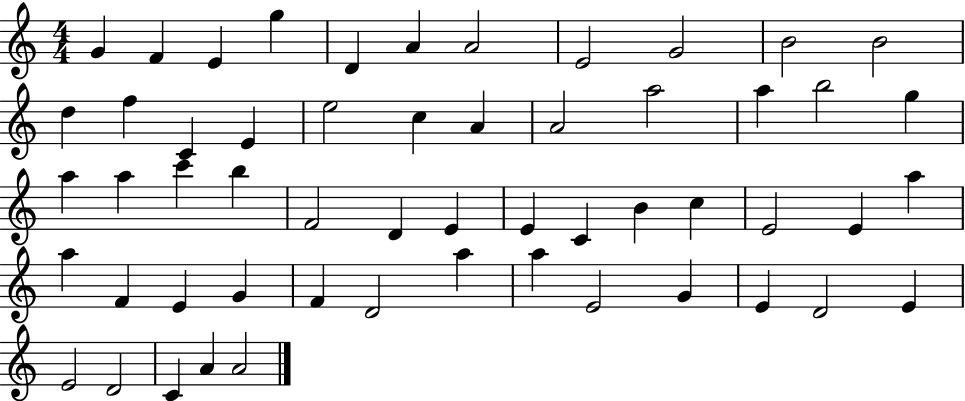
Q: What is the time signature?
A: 4/4